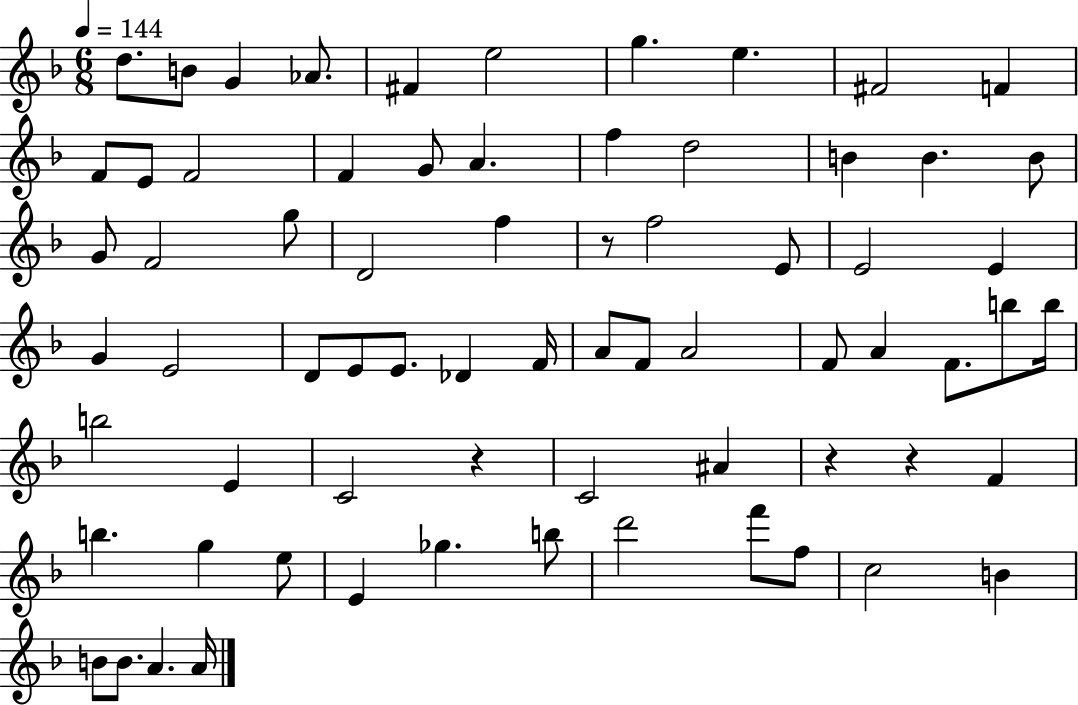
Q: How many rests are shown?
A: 4